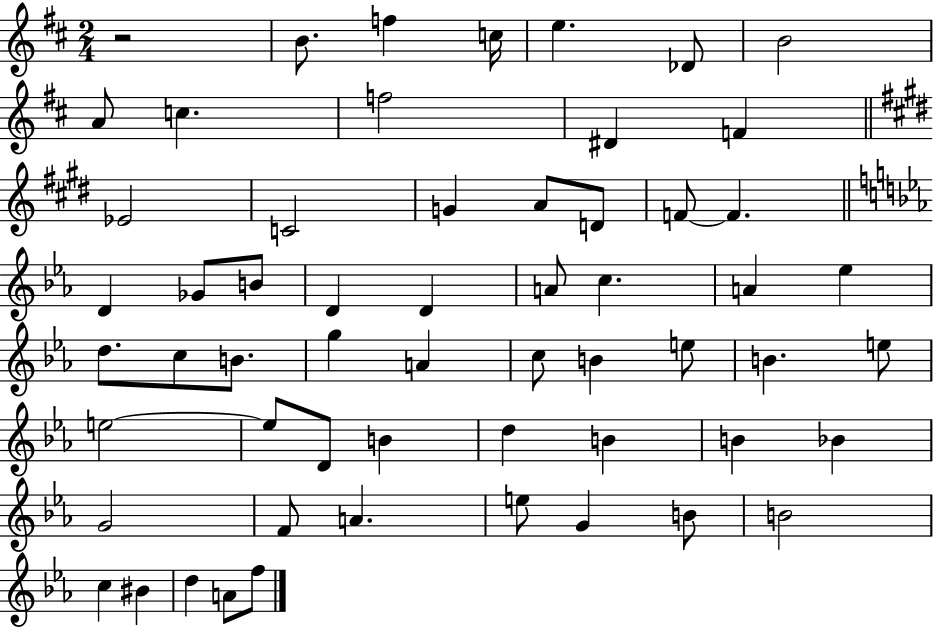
X:1
T:
M:2/4
L:1/8
K:D
z4 | B3/2 =f2 =c/2 | e3 _D | B4 |
A =c3 | =f4 | ^D2 =F2 ||
K:E
_E4 | =C4 | =G2 A =D | =F- =F3 ||
K:Eb
D2 _G =B | D2 D2 | =A c3 | =A2 e2 |
d3/2 c =B3/2 | g2 =A2 | c =B2 =e | =B3 =e |
=e4- | =e D =B2 | d2 =B2 | =B2 _B2 |
G4 | F =A3 | =e G2 =B | =B4 |
c2 ^B2 | d2 =A f |]